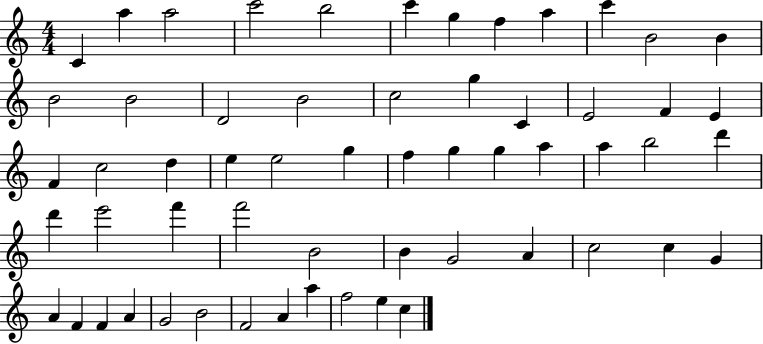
C4/q A5/q A5/h C6/h B5/h C6/q G5/q F5/q A5/q C6/q B4/h B4/q B4/h B4/h D4/h B4/h C5/h G5/q C4/q E4/h F4/q E4/q F4/q C5/h D5/q E5/q E5/h G5/q F5/q G5/q G5/q A5/q A5/q B5/h D6/q D6/q E6/h F6/q F6/h B4/h B4/q G4/h A4/q C5/h C5/q G4/q A4/q F4/q F4/q A4/q G4/h B4/h F4/h A4/q A5/q F5/h E5/q C5/q